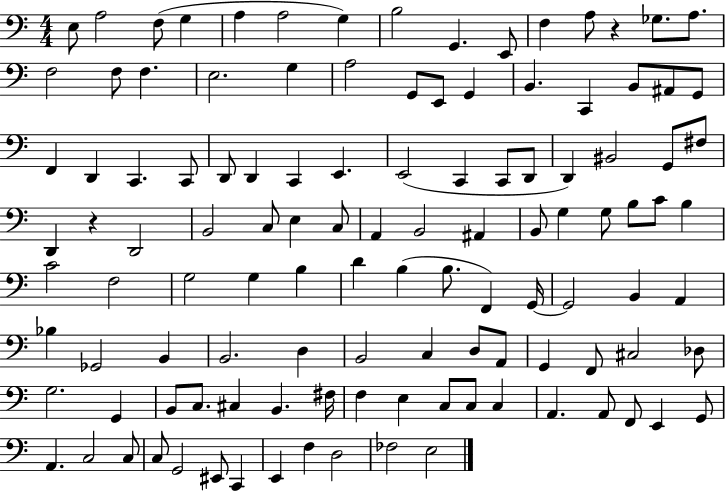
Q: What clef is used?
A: bass